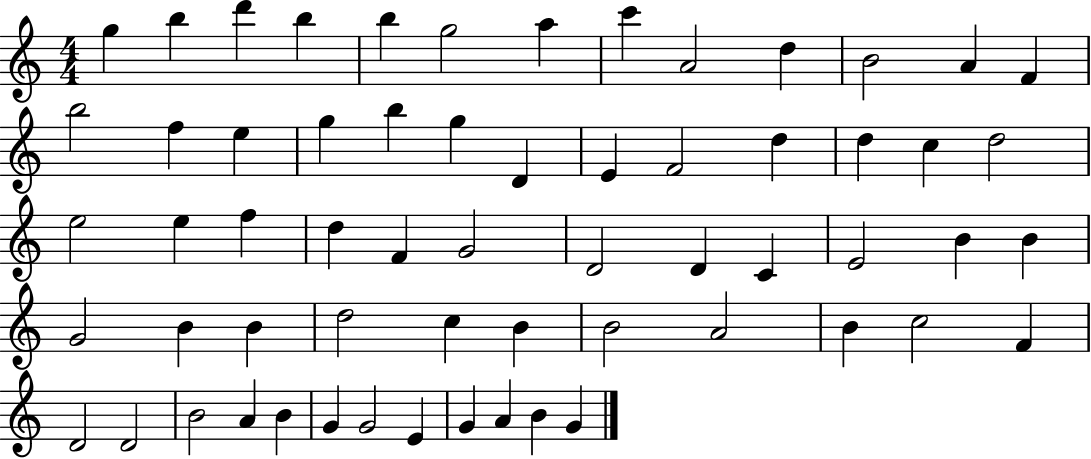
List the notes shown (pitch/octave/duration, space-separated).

G5/q B5/q D6/q B5/q B5/q G5/h A5/q C6/q A4/h D5/q B4/h A4/q F4/q B5/h F5/q E5/q G5/q B5/q G5/q D4/q E4/q F4/h D5/q D5/q C5/q D5/h E5/h E5/q F5/q D5/q F4/q G4/h D4/h D4/q C4/q E4/h B4/q B4/q G4/h B4/q B4/q D5/h C5/q B4/q B4/h A4/h B4/q C5/h F4/q D4/h D4/h B4/h A4/q B4/q G4/q G4/h E4/q G4/q A4/q B4/q G4/q